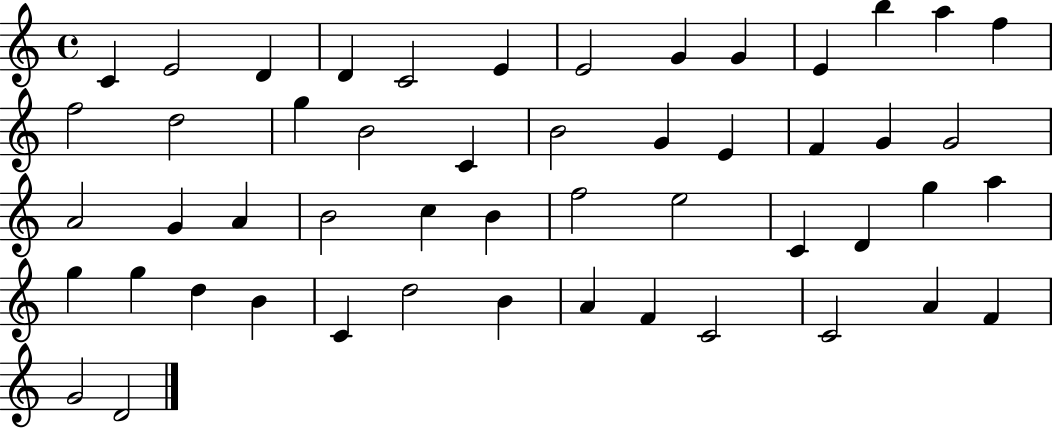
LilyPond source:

{
  \clef treble
  \time 4/4
  \defaultTimeSignature
  \key c \major
  c'4 e'2 d'4 | d'4 c'2 e'4 | e'2 g'4 g'4 | e'4 b''4 a''4 f''4 | \break f''2 d''2 | g''4 b'2 c'4 | b'2 g'4 e'4 | f'4 g'4 g'2 | \break a'2 g'4 a'4 | b'2 c''4 b'4 | f''2 e''2 | c'4 d'4 g''4 a''4 | \break g''4 g''4 d''4 b'4 | c'4 d''2 b'4 | a'4 f'4 c'2 | c'2 a'4 f'4 | \break g'2 d'2 | \bar "|."
}